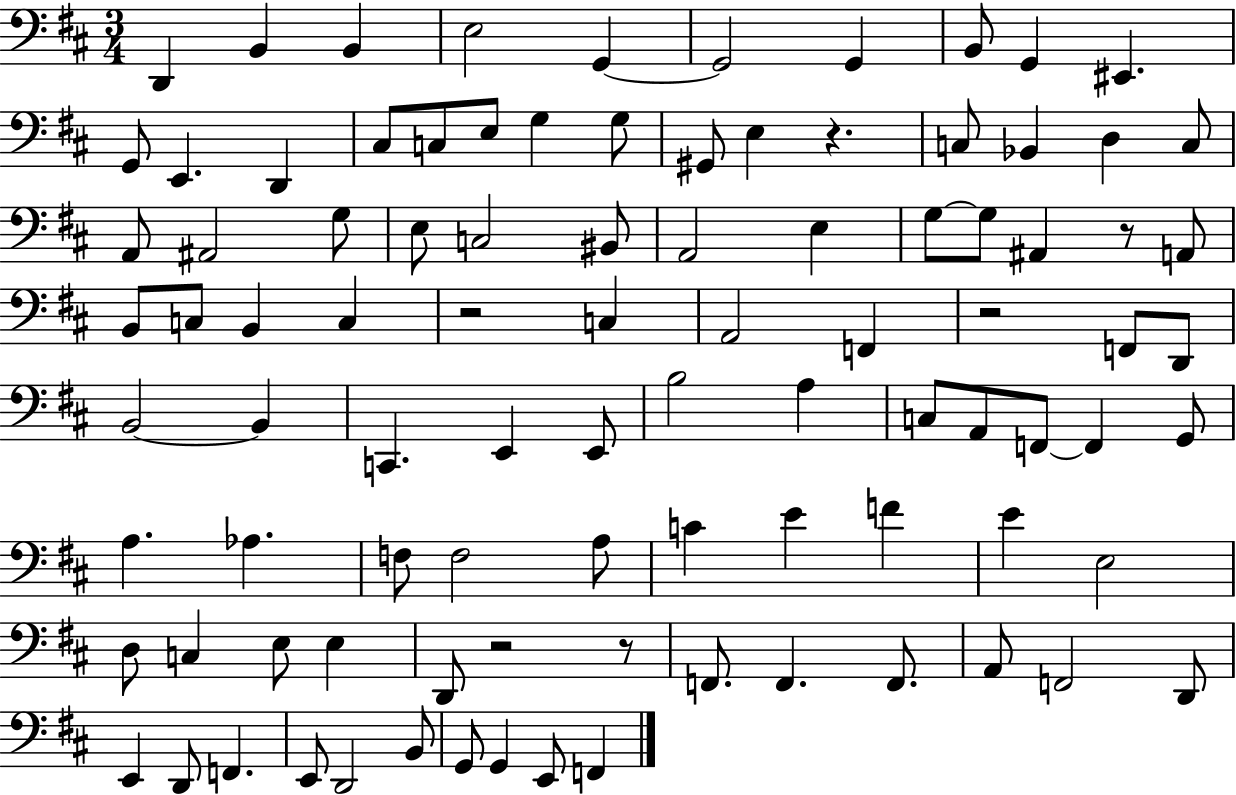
D2/q B2/q B2/q E3/h G2/q G2/h G2/q B2/e G2/q E#2/q. G2/e E2/q. D2/q C#3/e C3/e E3/e G3/q G3/e G#2/e E3/q R/q. C3/e Bb2/q D3/q C3/e A2/e A#2/h G3/e E3/e C3/h B#2/e A2/h E3/q G3/e G3/e A#2/q R/e A2/e B2/e C3/e B2/q C3/q R/h C3/q A2/h F2/q R/h F2/e D2/e B2/h B2/q C2/q. E2/q E2/e B3/h A3/q C3/e A2/e F2/e F2/q G2/e A3/q. Ab3/q. F3/e F3/h A3/e C4/q E4/q F4/q E4/q E3/h D3/e C3/q E3/e E3/q D2/e R/h R/e F2/e. F2/q. F2/e. A2/e F2/h D2/e E2/q D2/e F2/q. E2/e D2/h B2/e G2/e G2/q E2/e F2/q